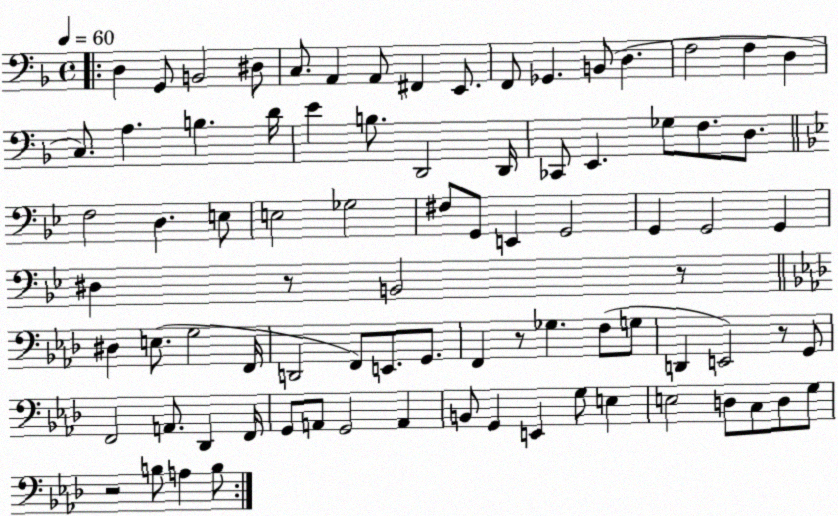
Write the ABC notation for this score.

X:1
T:
M:C
L:1/8
Q:1/4=60
K:F clef=bass
|: D,2 G,, =B,,4 ^D, | C,3/2 A,,2 A,, ^F,,2 E,,3/2 | F,, _G,,3 (=B,, D,3 | F,4 F,2 D,2 |
C,3/2) A,3 =B,3 D/2 | E2 =B,3/2 D,,4 D,,/2 | _C,, E,,3 _G, F,3/2 D,3/2 ||
K:Bb clef=bass
F,4 D,3 =E, | =E,4 _G,4 | ^F, G,, =E,,2 G,,4 | G,,2 G,,4 G,,2 |
^D,2 z =B,,4 z ||
K:Fm clef=bass
^D,2 (=E,3/2 G,4 F,,/2 | =D,,4 F,,) =E,,3/2 G,,3/2 | F,,2 z _G,3 (F, =G, | =D,,2 =E,,4) z G,, |
F,,4 =A,,3/2 D,,2 F,,/2 | G,, =A,, G,,4 =A,,2 | =B,, G,,2 =E,,2 G, =E,2 | =E,4 =D, C, =D, G, |
z4 =B, =A,2 =B, :|